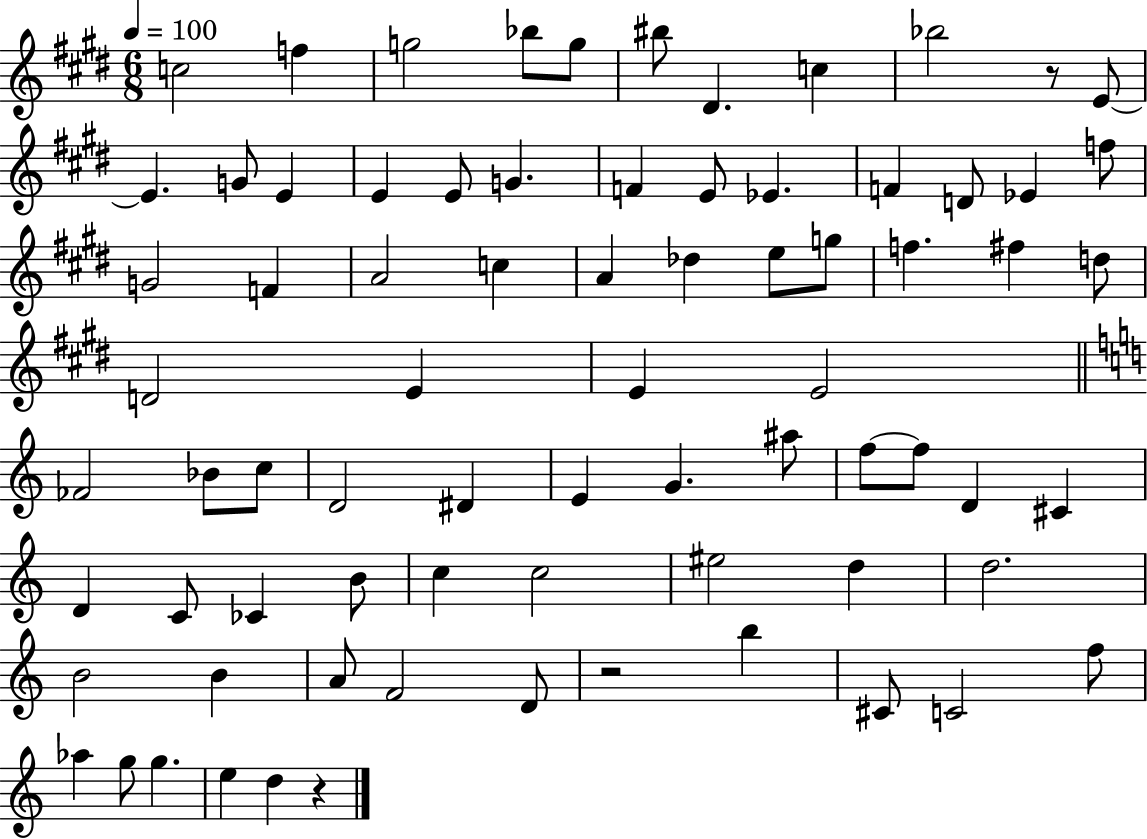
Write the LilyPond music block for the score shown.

{
  \clef treble
  \numericTimeSignature
  \time 6/8
  \key e \major
  \tempo 4 = 100
  c''2 f''4 | g''2 bes''8 g''8 | bis''8 dis'4. c''4 | bes''2 r8 e'8~ | \break e'4. g'8 e'4 | e'4 e'8 g'4. | f'4 e'8 ees'4. | f'4 d'8 ees'4 f''8 | \break g'2 f'4 | a'2 c''4 | a'4 des''4 e''8 g''8 | f''4. fis''4 d''8 | \break d'2 e'4 | e'4 e'2 | \bar "||" \break \key c \major fes'2 bes'8 c''8 | d'2 dis'4 | e'4 g'4. ais''8 | f''8~ f''8 d'4 cis'4 | \break d'4 c'8 ces'4 b'8 | c''4 c''2 | eis''2 d''4 | d''2. | \break b'2 b'4 | a'8 f'2 d'8 | r2 b''4 | cis'8 c'2 f''8 | \break aes''4 g''8 g''4. | e''4 d''4 r4 | \bar "|."
}